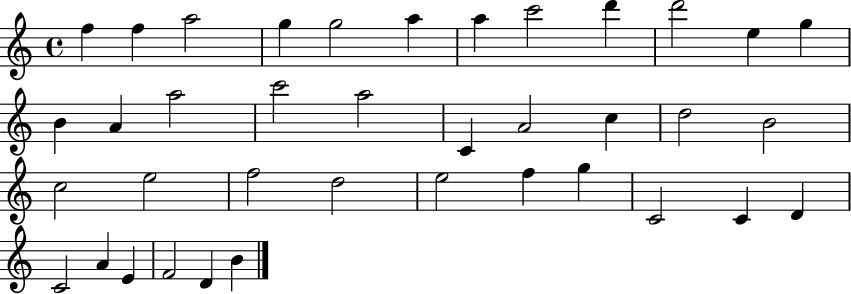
X:1
T:
M:C
L:1/8
K:C
f2 f2 a4 | g2 g4 a2 | a2 c'4 d'2 | d'4 e2 g2 |
B2 A2 a4 | c'4 a4 | C2 A4 c2 | d4 B4 |
c4 e4 | f4 d4 | e4 f2 g2 | C4 C2 D2 |
C4 A2 E2 | F4 D2 B2 |]